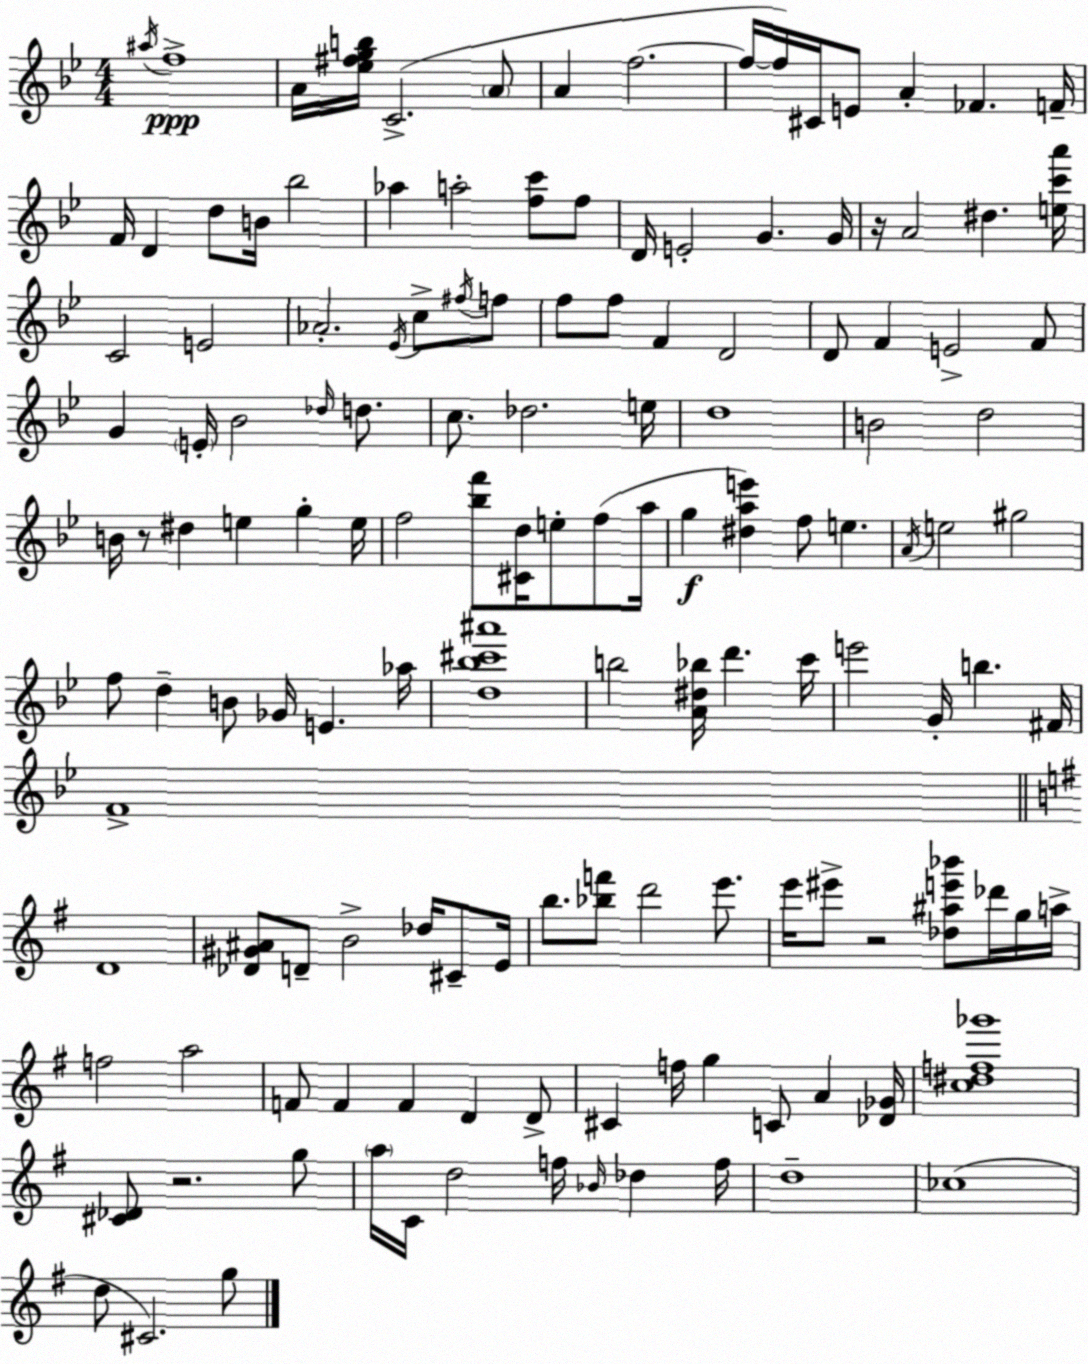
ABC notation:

X:1
T:
M:4/4
L:1/8
K:Bb
{/^a/2} !ppp!!accent!f8 | A/2 [e^fg=b]/2 (!accent!C6 A | A2 f6- | f/2- f/2) ^C/2 =E .A2 _F3 !tenuto!=F/2 |
F/2 D2 d =B/2 _b4 | _a2 .=a4 [fc'] f | D/2 .=E4 G3 G/2 | z/2 A4 ^d3 [=ec'a']/2 |
C4 =E4 | ._A6 {/E/2} !accent!c {/^f/2} =f | f f F2 D4 | D F2 !accent!=E4 F |
G2 .=E/2 B4 {_d/2} =d3/2 | c3/2 _d6 =e/2 | d8 | =B4 d4 |
=B/2 z ^d2 =e2 .g2 =e/2 | f4 [bf'] [^Cd]/2 .=e (f a/2 | !f!g2 [^da=e']2) f =e3 | {/A/2} =e4 ^g4 |
f !tenuto!d2 =B _G/2 =E3 _a/2 | [db^c'^a']8 | =b4 [A^d_b]/2 =d'3 c'/2 | =e'4 .G/2 =b3 ^F/2 |
!accent!F8 ||
K:Em
D8 | [_D^G^A] !tenuto!=D !accent!B4 _d/2 !tenuto!^C E/2 | b3/2 [_b=f'] d'4 e'3/2 | e'/2 !accent!^e' z4 [_d^a=e'_b'] _d'/2 g/2 !accent!=a/2 |
=f4 a4 | =F =F2 =F2 D2 !accent!D | ^C2 =f/2 g2 =C A2 [_D_G]/2 | [c^d=f_g']8 |
[^C_D] z6 g | a/2 C/2 d4 =f/2 {_B/2} _d2 =f/2 | !tenuto!d8 | (_c8 |
d ^C6) g |]